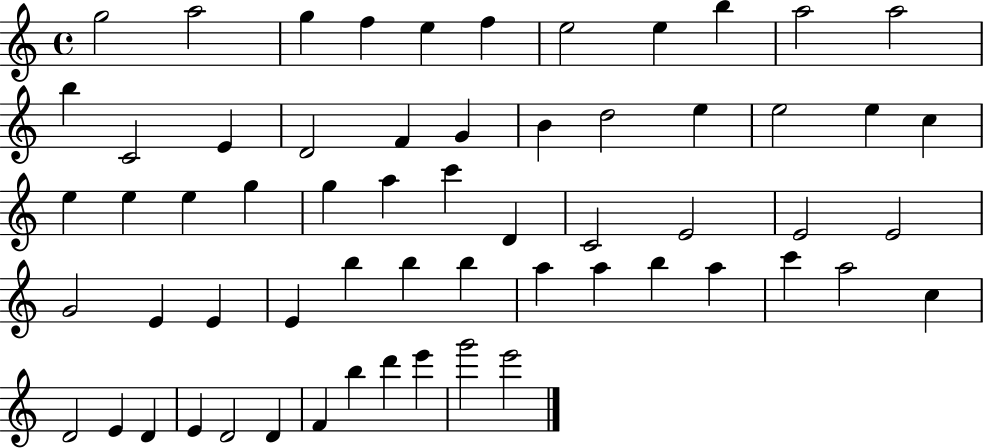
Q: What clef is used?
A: treble